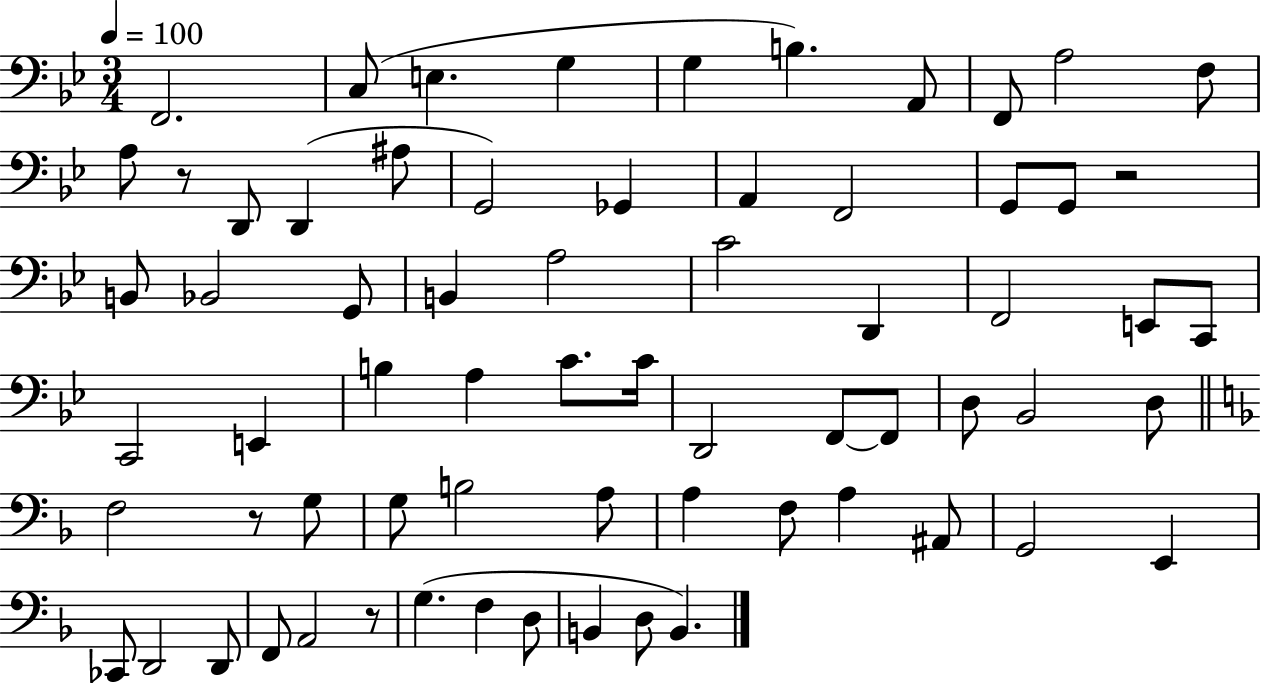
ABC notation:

X:1
T:
M:3/4
L:1/8
Q:1/4=100
K:Bb clef=bass
F,,6 | (C, =E,3 G,2 | G,2 =B,3) A,, | F,, A,4 F, |
A, z D,, (D,,2 ^A, | G,,4) _G,,2 | A,,2 F,,4 | G,, G,, z4 |
=B,, _B,,4 G,, | =B,,2 A,4 | C4 D,,2 | F,,4 =E,, C,, |
C,,4 =E,,2 | =B,2 A,2 C3/2 C/2 | D,,4 F,,- F,, | D, B,,4 D, ||
K:Dm clef=bass
F,4 z G, | G, =B,4 A, | A,2 F, A,2 ^A,, | G,,4 E,,2 |
_C,, D,,4 D,, | F,, A,,4 z | (G,3 F,2 D, | =B,,2 D, =B,,3) |]